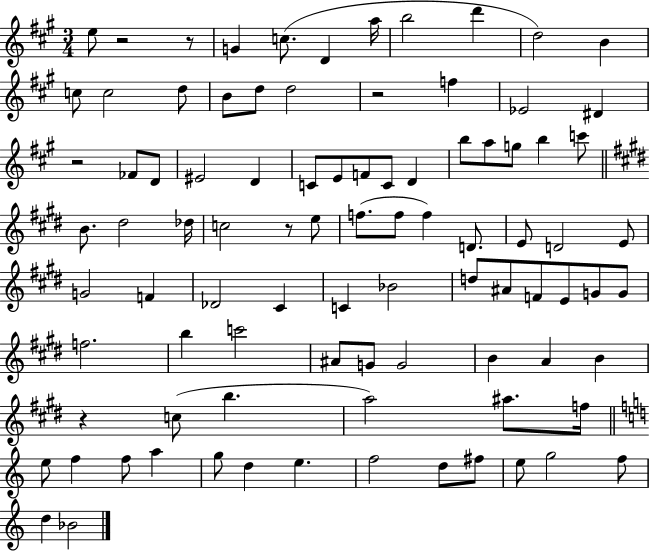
X:1
T:
M:3/4
L:1/8
K:A
e z4 z | =G2 (=c3/2 D2 a/2 | b4 d'2 | d4) B2 |
=c =c4 d | B d d4 | z4 =f2 | _E4 ^D2 |
z4 _F D | ^E4 D2 | =C E =F =C D2 | b a =g b2 =c' ||
K:E
B3/2 d4 _d/2 | =c4 z e | (=f3/2 =f =f2) =D3/2 | E =D4 E |
=G4 =F2 | _D4 C2 | =C2 _B4 | =d ^A =F E =G =G |
=f6 | b2 =c'4 | ^A =G =G4 | B2 A2 B2 |
z2 (=c b3 | a4) ^a3/2 =f/2 ||
K:Am
e f2 f a2 | g d2 e3 | f4 d ^f | e g4 f |
d2 _B4 |]